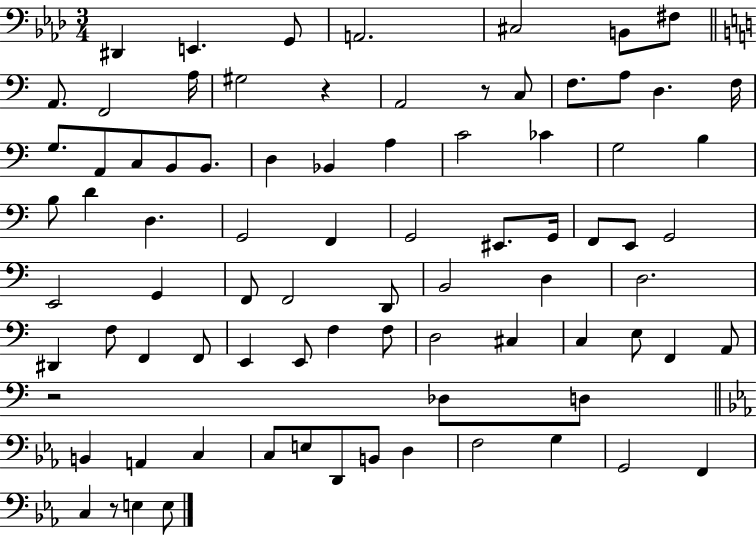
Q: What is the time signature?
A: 3/4